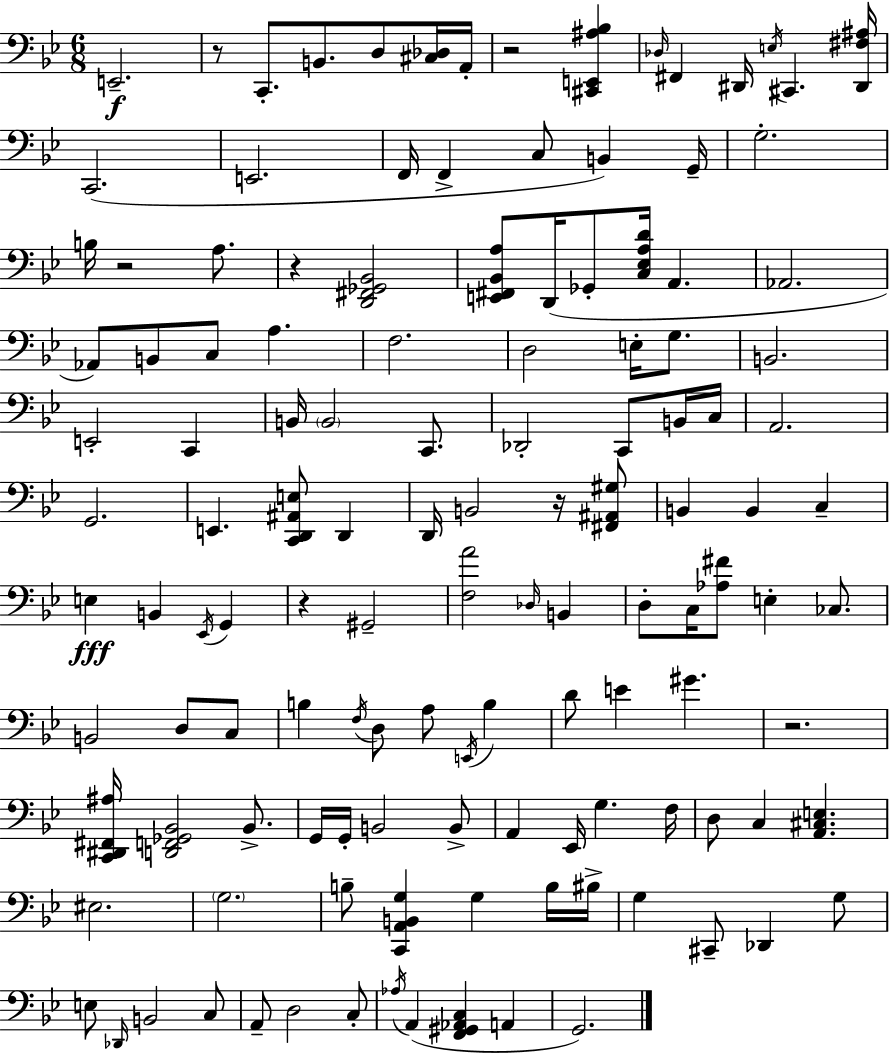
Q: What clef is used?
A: bass